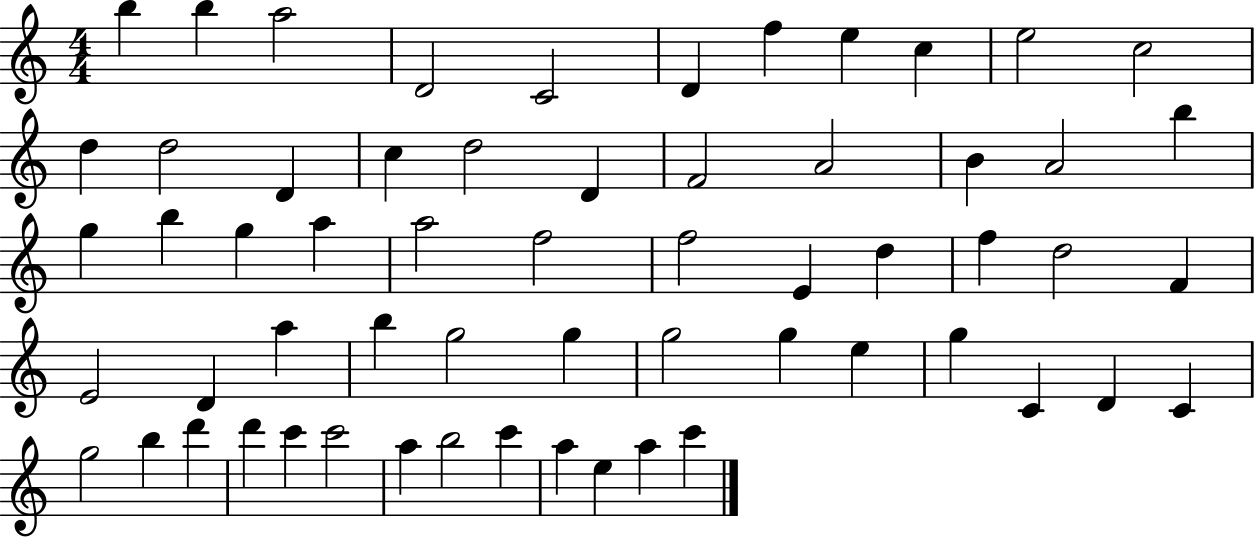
B5/q B5/q A5/h D4/h C4/h D4/q F5/q E5/q C5/q E5/h C5/h D5/q D5/h D4/q C5/q D5/h D4/q F4/h A4/h B4/q A4/h B5/q G5/q B5/q G5/q A5/q A5/h F5/h F5/h E4/q D5/q F5/q D5/h F4/q E4/h D4/q A5/q B5/q G5/h G5/q G5/h G5/q E5/q G5/q C4/q D4/q C4/q G5/h B5/q D6/q D6/q C6/q C6/h A5/q B5/h C6/q A5/q E5/q A5/q C6/q